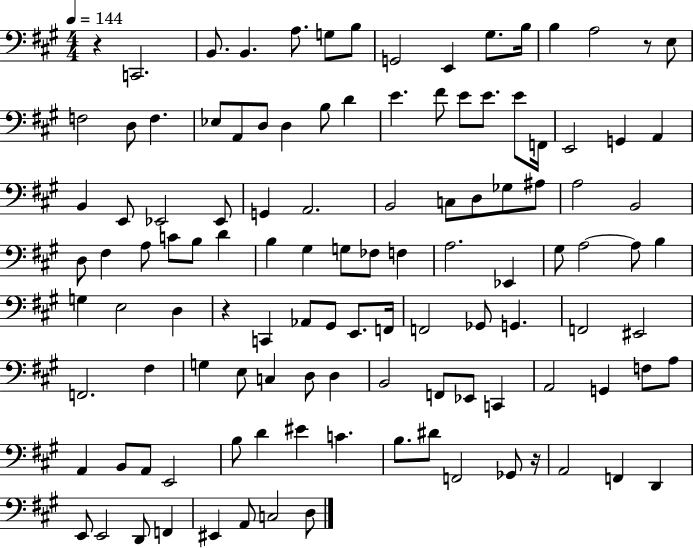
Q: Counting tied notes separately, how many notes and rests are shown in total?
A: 116